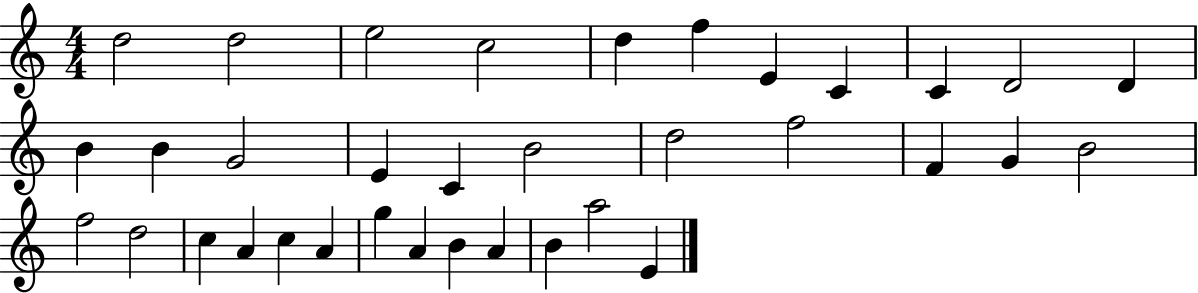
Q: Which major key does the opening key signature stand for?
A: C major